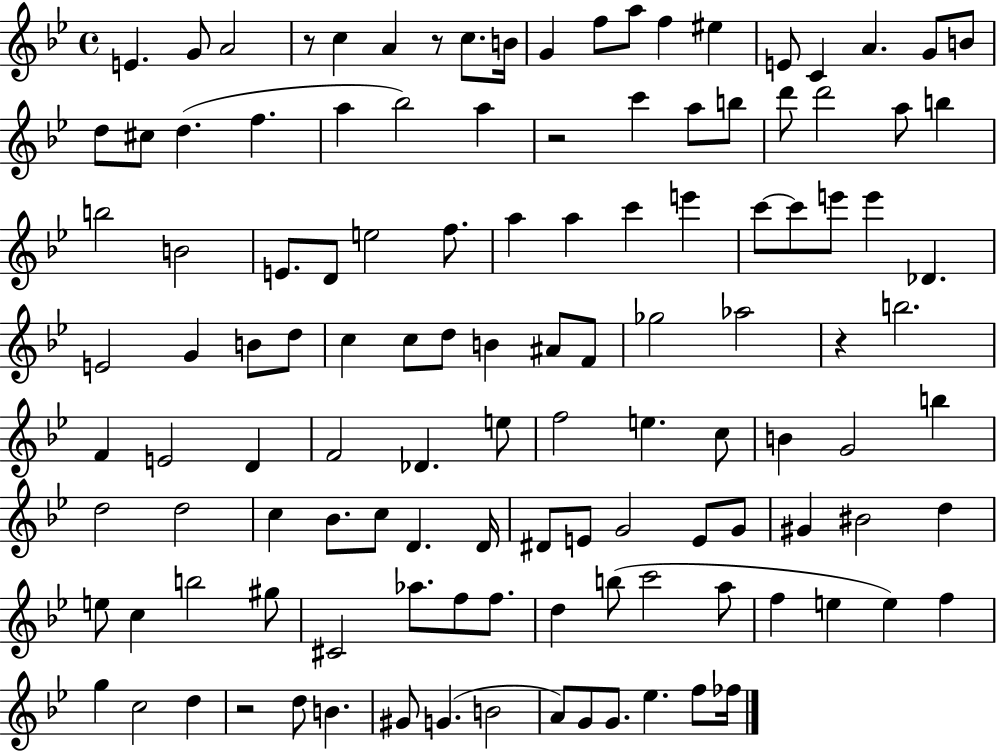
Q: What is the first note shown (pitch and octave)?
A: E4